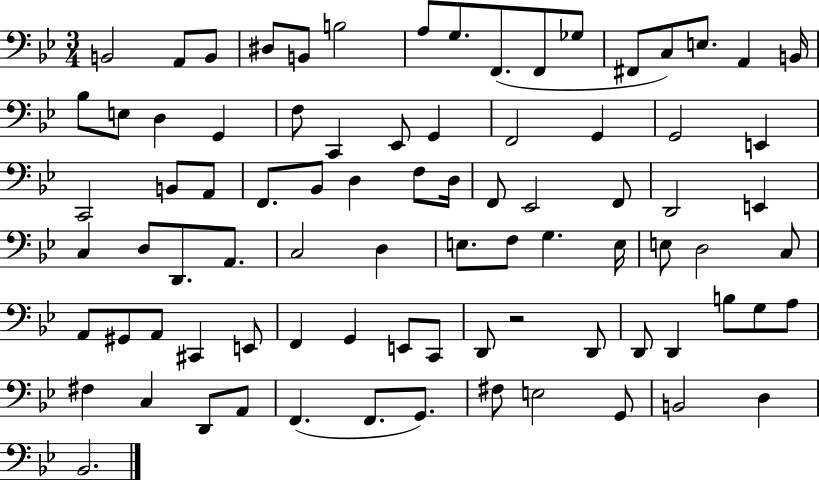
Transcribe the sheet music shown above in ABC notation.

X:1
T:
M:3/4
L:1/8
K:Bb clef=bass
=B,,4 A,, =B,, | ^D, =B,, =B,4 | A, G,3/2 (F,,3/2 F,, _G, | ^F,, C,) =E,3/2 A,,2 =B,,/2 |
B, =E, D,2 G,,2 | F, C,,2 E,, G,,2 | F,,4 G,,2 | G,,4 =E,,2 |
C,,4 =B,, A,, | F,,3/2 B,, D,2 F, D,/2 | F,, E,,4 F,, | D,,4 =E,,2 |
C,2 D, D,,3/2 A,,3/2 | C,4 D,2 | =E,3/2 F, G,3 =E,/2 | =E, D,4 C, |
A,, ^G,, A,, ^C,,2 =E,, | F,,2 G,,2 =E,, C,, | D,, z4 D,, | D,, D,,2 =B, G, A, |
^F,2 C,2 D,, A,, | (F,,3 F,,3/2 G,,3/2) | ^F, =E,4 G,, | =B,,4 D,2 |
B,,6 |]